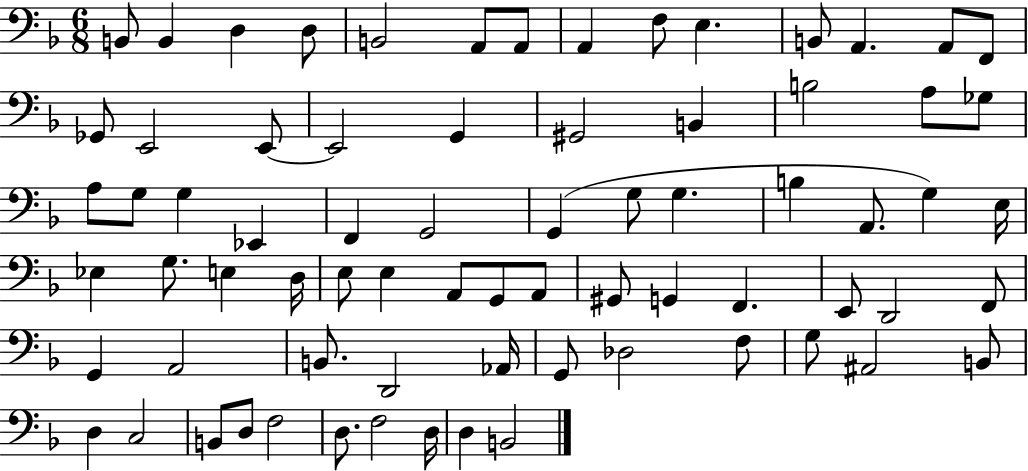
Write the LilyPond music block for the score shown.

{
  \clef bass
  \numericTimeSignature
  \time 6/8
  \key f \major
  b,8 b,4 d4 d8 | b,2 a,8 a,8 | a,4 f8 e4. | b,8 a,4. a,8 f,8 | \break ges,8 e,2 e,8~ | e,2 g,4 | gis,2 b,4 | b2 a8 ges8 | \break a8 g8 g4 ees,4 | f,4 g,2 | g,4( g8 g4. | b4 a,8. g4) e16 | \break ees4 g8. e4 d16 | e8 e4 a,8 g,8 a,8 | gis,8 g,4 f,4. | e,8 d,2 f,8 | \break g,4 a,2 | b,8. d,2 aes,16 | g,8 des2 f8 | g8 ais,2 b,8 | \break d4 c2 | b,8 d8 f2 | d8. f2 d16 | d4 b,2 | \break \bar "|."
}